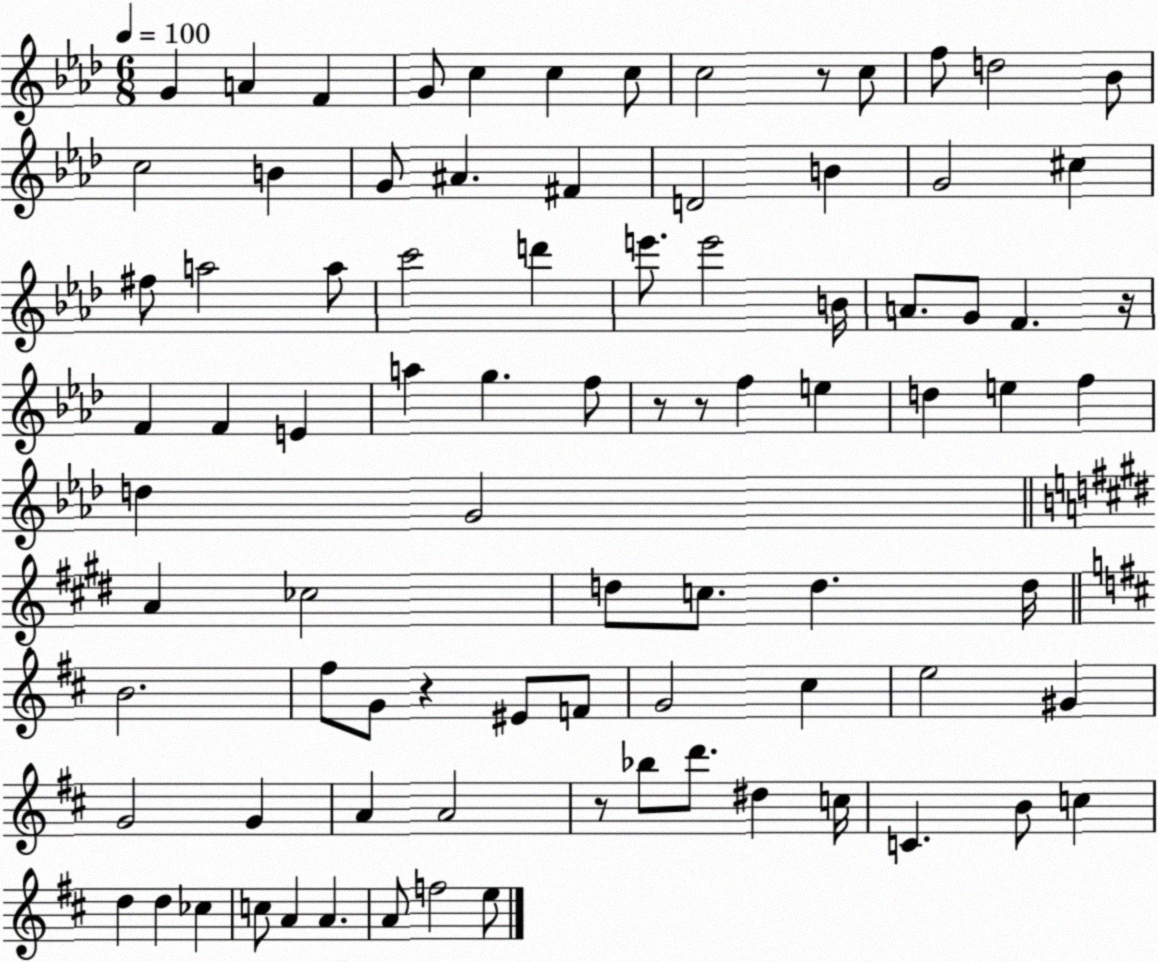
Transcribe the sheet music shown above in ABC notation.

X:1
T:
M:6/8
L:1/8
Q:1/4=100
K:Ab
G2 =A2 F2 | G c2 c2 c | c4 z c | f =d4 B |
c4 =B2 | G ^A3 ^F2 | =D4 =B2 | G4 ^c2 |
^f =a4 =a | c'4 =d'2 | =e'3/2 =e'4 =B/2 | =A3/2 G F3 z/2 |
F2 F2 =E2 | =a2 g3 f | z z f2 =e2 | =d2 =e2 f2 |
=d2 G4 ||
K:E
A2 _c4 | =d =c3/2 =d3 =d/2 ||
K:D
B6 | f G z2 ^E =F | G4 c2 | e4 ^G2 |
G4 G2 | A2 A4 | z _b d'3/2 ^d2 =c/2 | =C3 B =c2 |
d2 d2 _c2 | =c A2 A3 | A =f4 e |]